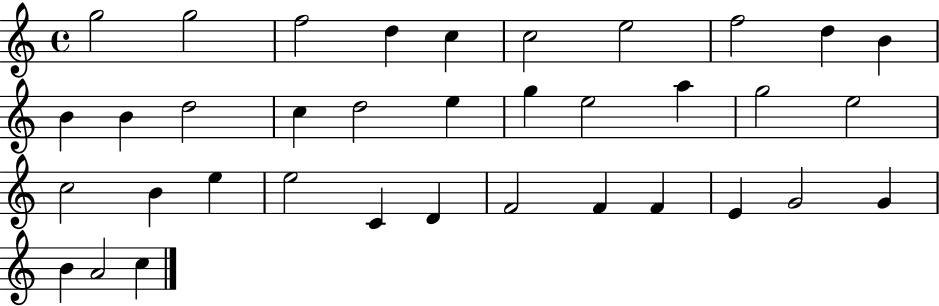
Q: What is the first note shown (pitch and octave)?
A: G5